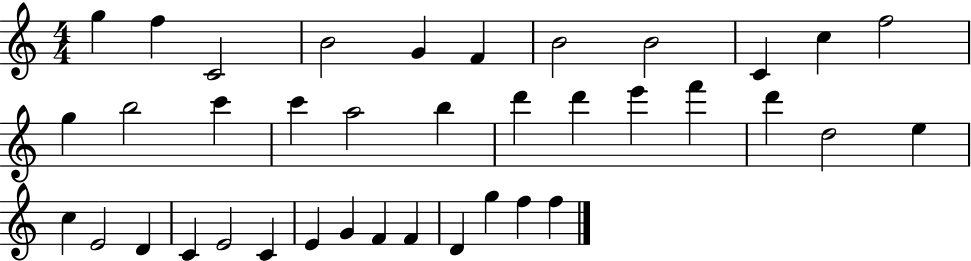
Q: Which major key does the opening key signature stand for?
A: C major